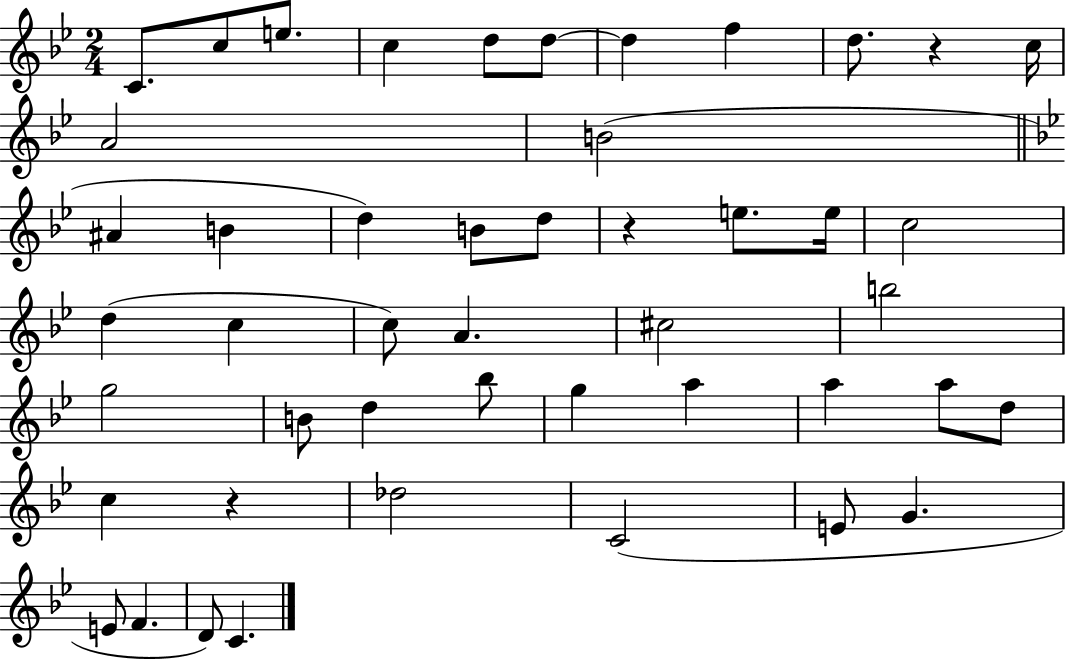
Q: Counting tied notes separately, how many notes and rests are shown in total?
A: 47